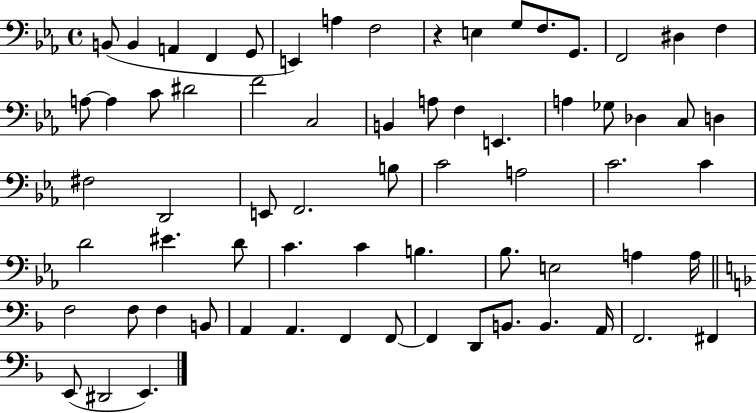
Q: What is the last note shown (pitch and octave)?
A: E2